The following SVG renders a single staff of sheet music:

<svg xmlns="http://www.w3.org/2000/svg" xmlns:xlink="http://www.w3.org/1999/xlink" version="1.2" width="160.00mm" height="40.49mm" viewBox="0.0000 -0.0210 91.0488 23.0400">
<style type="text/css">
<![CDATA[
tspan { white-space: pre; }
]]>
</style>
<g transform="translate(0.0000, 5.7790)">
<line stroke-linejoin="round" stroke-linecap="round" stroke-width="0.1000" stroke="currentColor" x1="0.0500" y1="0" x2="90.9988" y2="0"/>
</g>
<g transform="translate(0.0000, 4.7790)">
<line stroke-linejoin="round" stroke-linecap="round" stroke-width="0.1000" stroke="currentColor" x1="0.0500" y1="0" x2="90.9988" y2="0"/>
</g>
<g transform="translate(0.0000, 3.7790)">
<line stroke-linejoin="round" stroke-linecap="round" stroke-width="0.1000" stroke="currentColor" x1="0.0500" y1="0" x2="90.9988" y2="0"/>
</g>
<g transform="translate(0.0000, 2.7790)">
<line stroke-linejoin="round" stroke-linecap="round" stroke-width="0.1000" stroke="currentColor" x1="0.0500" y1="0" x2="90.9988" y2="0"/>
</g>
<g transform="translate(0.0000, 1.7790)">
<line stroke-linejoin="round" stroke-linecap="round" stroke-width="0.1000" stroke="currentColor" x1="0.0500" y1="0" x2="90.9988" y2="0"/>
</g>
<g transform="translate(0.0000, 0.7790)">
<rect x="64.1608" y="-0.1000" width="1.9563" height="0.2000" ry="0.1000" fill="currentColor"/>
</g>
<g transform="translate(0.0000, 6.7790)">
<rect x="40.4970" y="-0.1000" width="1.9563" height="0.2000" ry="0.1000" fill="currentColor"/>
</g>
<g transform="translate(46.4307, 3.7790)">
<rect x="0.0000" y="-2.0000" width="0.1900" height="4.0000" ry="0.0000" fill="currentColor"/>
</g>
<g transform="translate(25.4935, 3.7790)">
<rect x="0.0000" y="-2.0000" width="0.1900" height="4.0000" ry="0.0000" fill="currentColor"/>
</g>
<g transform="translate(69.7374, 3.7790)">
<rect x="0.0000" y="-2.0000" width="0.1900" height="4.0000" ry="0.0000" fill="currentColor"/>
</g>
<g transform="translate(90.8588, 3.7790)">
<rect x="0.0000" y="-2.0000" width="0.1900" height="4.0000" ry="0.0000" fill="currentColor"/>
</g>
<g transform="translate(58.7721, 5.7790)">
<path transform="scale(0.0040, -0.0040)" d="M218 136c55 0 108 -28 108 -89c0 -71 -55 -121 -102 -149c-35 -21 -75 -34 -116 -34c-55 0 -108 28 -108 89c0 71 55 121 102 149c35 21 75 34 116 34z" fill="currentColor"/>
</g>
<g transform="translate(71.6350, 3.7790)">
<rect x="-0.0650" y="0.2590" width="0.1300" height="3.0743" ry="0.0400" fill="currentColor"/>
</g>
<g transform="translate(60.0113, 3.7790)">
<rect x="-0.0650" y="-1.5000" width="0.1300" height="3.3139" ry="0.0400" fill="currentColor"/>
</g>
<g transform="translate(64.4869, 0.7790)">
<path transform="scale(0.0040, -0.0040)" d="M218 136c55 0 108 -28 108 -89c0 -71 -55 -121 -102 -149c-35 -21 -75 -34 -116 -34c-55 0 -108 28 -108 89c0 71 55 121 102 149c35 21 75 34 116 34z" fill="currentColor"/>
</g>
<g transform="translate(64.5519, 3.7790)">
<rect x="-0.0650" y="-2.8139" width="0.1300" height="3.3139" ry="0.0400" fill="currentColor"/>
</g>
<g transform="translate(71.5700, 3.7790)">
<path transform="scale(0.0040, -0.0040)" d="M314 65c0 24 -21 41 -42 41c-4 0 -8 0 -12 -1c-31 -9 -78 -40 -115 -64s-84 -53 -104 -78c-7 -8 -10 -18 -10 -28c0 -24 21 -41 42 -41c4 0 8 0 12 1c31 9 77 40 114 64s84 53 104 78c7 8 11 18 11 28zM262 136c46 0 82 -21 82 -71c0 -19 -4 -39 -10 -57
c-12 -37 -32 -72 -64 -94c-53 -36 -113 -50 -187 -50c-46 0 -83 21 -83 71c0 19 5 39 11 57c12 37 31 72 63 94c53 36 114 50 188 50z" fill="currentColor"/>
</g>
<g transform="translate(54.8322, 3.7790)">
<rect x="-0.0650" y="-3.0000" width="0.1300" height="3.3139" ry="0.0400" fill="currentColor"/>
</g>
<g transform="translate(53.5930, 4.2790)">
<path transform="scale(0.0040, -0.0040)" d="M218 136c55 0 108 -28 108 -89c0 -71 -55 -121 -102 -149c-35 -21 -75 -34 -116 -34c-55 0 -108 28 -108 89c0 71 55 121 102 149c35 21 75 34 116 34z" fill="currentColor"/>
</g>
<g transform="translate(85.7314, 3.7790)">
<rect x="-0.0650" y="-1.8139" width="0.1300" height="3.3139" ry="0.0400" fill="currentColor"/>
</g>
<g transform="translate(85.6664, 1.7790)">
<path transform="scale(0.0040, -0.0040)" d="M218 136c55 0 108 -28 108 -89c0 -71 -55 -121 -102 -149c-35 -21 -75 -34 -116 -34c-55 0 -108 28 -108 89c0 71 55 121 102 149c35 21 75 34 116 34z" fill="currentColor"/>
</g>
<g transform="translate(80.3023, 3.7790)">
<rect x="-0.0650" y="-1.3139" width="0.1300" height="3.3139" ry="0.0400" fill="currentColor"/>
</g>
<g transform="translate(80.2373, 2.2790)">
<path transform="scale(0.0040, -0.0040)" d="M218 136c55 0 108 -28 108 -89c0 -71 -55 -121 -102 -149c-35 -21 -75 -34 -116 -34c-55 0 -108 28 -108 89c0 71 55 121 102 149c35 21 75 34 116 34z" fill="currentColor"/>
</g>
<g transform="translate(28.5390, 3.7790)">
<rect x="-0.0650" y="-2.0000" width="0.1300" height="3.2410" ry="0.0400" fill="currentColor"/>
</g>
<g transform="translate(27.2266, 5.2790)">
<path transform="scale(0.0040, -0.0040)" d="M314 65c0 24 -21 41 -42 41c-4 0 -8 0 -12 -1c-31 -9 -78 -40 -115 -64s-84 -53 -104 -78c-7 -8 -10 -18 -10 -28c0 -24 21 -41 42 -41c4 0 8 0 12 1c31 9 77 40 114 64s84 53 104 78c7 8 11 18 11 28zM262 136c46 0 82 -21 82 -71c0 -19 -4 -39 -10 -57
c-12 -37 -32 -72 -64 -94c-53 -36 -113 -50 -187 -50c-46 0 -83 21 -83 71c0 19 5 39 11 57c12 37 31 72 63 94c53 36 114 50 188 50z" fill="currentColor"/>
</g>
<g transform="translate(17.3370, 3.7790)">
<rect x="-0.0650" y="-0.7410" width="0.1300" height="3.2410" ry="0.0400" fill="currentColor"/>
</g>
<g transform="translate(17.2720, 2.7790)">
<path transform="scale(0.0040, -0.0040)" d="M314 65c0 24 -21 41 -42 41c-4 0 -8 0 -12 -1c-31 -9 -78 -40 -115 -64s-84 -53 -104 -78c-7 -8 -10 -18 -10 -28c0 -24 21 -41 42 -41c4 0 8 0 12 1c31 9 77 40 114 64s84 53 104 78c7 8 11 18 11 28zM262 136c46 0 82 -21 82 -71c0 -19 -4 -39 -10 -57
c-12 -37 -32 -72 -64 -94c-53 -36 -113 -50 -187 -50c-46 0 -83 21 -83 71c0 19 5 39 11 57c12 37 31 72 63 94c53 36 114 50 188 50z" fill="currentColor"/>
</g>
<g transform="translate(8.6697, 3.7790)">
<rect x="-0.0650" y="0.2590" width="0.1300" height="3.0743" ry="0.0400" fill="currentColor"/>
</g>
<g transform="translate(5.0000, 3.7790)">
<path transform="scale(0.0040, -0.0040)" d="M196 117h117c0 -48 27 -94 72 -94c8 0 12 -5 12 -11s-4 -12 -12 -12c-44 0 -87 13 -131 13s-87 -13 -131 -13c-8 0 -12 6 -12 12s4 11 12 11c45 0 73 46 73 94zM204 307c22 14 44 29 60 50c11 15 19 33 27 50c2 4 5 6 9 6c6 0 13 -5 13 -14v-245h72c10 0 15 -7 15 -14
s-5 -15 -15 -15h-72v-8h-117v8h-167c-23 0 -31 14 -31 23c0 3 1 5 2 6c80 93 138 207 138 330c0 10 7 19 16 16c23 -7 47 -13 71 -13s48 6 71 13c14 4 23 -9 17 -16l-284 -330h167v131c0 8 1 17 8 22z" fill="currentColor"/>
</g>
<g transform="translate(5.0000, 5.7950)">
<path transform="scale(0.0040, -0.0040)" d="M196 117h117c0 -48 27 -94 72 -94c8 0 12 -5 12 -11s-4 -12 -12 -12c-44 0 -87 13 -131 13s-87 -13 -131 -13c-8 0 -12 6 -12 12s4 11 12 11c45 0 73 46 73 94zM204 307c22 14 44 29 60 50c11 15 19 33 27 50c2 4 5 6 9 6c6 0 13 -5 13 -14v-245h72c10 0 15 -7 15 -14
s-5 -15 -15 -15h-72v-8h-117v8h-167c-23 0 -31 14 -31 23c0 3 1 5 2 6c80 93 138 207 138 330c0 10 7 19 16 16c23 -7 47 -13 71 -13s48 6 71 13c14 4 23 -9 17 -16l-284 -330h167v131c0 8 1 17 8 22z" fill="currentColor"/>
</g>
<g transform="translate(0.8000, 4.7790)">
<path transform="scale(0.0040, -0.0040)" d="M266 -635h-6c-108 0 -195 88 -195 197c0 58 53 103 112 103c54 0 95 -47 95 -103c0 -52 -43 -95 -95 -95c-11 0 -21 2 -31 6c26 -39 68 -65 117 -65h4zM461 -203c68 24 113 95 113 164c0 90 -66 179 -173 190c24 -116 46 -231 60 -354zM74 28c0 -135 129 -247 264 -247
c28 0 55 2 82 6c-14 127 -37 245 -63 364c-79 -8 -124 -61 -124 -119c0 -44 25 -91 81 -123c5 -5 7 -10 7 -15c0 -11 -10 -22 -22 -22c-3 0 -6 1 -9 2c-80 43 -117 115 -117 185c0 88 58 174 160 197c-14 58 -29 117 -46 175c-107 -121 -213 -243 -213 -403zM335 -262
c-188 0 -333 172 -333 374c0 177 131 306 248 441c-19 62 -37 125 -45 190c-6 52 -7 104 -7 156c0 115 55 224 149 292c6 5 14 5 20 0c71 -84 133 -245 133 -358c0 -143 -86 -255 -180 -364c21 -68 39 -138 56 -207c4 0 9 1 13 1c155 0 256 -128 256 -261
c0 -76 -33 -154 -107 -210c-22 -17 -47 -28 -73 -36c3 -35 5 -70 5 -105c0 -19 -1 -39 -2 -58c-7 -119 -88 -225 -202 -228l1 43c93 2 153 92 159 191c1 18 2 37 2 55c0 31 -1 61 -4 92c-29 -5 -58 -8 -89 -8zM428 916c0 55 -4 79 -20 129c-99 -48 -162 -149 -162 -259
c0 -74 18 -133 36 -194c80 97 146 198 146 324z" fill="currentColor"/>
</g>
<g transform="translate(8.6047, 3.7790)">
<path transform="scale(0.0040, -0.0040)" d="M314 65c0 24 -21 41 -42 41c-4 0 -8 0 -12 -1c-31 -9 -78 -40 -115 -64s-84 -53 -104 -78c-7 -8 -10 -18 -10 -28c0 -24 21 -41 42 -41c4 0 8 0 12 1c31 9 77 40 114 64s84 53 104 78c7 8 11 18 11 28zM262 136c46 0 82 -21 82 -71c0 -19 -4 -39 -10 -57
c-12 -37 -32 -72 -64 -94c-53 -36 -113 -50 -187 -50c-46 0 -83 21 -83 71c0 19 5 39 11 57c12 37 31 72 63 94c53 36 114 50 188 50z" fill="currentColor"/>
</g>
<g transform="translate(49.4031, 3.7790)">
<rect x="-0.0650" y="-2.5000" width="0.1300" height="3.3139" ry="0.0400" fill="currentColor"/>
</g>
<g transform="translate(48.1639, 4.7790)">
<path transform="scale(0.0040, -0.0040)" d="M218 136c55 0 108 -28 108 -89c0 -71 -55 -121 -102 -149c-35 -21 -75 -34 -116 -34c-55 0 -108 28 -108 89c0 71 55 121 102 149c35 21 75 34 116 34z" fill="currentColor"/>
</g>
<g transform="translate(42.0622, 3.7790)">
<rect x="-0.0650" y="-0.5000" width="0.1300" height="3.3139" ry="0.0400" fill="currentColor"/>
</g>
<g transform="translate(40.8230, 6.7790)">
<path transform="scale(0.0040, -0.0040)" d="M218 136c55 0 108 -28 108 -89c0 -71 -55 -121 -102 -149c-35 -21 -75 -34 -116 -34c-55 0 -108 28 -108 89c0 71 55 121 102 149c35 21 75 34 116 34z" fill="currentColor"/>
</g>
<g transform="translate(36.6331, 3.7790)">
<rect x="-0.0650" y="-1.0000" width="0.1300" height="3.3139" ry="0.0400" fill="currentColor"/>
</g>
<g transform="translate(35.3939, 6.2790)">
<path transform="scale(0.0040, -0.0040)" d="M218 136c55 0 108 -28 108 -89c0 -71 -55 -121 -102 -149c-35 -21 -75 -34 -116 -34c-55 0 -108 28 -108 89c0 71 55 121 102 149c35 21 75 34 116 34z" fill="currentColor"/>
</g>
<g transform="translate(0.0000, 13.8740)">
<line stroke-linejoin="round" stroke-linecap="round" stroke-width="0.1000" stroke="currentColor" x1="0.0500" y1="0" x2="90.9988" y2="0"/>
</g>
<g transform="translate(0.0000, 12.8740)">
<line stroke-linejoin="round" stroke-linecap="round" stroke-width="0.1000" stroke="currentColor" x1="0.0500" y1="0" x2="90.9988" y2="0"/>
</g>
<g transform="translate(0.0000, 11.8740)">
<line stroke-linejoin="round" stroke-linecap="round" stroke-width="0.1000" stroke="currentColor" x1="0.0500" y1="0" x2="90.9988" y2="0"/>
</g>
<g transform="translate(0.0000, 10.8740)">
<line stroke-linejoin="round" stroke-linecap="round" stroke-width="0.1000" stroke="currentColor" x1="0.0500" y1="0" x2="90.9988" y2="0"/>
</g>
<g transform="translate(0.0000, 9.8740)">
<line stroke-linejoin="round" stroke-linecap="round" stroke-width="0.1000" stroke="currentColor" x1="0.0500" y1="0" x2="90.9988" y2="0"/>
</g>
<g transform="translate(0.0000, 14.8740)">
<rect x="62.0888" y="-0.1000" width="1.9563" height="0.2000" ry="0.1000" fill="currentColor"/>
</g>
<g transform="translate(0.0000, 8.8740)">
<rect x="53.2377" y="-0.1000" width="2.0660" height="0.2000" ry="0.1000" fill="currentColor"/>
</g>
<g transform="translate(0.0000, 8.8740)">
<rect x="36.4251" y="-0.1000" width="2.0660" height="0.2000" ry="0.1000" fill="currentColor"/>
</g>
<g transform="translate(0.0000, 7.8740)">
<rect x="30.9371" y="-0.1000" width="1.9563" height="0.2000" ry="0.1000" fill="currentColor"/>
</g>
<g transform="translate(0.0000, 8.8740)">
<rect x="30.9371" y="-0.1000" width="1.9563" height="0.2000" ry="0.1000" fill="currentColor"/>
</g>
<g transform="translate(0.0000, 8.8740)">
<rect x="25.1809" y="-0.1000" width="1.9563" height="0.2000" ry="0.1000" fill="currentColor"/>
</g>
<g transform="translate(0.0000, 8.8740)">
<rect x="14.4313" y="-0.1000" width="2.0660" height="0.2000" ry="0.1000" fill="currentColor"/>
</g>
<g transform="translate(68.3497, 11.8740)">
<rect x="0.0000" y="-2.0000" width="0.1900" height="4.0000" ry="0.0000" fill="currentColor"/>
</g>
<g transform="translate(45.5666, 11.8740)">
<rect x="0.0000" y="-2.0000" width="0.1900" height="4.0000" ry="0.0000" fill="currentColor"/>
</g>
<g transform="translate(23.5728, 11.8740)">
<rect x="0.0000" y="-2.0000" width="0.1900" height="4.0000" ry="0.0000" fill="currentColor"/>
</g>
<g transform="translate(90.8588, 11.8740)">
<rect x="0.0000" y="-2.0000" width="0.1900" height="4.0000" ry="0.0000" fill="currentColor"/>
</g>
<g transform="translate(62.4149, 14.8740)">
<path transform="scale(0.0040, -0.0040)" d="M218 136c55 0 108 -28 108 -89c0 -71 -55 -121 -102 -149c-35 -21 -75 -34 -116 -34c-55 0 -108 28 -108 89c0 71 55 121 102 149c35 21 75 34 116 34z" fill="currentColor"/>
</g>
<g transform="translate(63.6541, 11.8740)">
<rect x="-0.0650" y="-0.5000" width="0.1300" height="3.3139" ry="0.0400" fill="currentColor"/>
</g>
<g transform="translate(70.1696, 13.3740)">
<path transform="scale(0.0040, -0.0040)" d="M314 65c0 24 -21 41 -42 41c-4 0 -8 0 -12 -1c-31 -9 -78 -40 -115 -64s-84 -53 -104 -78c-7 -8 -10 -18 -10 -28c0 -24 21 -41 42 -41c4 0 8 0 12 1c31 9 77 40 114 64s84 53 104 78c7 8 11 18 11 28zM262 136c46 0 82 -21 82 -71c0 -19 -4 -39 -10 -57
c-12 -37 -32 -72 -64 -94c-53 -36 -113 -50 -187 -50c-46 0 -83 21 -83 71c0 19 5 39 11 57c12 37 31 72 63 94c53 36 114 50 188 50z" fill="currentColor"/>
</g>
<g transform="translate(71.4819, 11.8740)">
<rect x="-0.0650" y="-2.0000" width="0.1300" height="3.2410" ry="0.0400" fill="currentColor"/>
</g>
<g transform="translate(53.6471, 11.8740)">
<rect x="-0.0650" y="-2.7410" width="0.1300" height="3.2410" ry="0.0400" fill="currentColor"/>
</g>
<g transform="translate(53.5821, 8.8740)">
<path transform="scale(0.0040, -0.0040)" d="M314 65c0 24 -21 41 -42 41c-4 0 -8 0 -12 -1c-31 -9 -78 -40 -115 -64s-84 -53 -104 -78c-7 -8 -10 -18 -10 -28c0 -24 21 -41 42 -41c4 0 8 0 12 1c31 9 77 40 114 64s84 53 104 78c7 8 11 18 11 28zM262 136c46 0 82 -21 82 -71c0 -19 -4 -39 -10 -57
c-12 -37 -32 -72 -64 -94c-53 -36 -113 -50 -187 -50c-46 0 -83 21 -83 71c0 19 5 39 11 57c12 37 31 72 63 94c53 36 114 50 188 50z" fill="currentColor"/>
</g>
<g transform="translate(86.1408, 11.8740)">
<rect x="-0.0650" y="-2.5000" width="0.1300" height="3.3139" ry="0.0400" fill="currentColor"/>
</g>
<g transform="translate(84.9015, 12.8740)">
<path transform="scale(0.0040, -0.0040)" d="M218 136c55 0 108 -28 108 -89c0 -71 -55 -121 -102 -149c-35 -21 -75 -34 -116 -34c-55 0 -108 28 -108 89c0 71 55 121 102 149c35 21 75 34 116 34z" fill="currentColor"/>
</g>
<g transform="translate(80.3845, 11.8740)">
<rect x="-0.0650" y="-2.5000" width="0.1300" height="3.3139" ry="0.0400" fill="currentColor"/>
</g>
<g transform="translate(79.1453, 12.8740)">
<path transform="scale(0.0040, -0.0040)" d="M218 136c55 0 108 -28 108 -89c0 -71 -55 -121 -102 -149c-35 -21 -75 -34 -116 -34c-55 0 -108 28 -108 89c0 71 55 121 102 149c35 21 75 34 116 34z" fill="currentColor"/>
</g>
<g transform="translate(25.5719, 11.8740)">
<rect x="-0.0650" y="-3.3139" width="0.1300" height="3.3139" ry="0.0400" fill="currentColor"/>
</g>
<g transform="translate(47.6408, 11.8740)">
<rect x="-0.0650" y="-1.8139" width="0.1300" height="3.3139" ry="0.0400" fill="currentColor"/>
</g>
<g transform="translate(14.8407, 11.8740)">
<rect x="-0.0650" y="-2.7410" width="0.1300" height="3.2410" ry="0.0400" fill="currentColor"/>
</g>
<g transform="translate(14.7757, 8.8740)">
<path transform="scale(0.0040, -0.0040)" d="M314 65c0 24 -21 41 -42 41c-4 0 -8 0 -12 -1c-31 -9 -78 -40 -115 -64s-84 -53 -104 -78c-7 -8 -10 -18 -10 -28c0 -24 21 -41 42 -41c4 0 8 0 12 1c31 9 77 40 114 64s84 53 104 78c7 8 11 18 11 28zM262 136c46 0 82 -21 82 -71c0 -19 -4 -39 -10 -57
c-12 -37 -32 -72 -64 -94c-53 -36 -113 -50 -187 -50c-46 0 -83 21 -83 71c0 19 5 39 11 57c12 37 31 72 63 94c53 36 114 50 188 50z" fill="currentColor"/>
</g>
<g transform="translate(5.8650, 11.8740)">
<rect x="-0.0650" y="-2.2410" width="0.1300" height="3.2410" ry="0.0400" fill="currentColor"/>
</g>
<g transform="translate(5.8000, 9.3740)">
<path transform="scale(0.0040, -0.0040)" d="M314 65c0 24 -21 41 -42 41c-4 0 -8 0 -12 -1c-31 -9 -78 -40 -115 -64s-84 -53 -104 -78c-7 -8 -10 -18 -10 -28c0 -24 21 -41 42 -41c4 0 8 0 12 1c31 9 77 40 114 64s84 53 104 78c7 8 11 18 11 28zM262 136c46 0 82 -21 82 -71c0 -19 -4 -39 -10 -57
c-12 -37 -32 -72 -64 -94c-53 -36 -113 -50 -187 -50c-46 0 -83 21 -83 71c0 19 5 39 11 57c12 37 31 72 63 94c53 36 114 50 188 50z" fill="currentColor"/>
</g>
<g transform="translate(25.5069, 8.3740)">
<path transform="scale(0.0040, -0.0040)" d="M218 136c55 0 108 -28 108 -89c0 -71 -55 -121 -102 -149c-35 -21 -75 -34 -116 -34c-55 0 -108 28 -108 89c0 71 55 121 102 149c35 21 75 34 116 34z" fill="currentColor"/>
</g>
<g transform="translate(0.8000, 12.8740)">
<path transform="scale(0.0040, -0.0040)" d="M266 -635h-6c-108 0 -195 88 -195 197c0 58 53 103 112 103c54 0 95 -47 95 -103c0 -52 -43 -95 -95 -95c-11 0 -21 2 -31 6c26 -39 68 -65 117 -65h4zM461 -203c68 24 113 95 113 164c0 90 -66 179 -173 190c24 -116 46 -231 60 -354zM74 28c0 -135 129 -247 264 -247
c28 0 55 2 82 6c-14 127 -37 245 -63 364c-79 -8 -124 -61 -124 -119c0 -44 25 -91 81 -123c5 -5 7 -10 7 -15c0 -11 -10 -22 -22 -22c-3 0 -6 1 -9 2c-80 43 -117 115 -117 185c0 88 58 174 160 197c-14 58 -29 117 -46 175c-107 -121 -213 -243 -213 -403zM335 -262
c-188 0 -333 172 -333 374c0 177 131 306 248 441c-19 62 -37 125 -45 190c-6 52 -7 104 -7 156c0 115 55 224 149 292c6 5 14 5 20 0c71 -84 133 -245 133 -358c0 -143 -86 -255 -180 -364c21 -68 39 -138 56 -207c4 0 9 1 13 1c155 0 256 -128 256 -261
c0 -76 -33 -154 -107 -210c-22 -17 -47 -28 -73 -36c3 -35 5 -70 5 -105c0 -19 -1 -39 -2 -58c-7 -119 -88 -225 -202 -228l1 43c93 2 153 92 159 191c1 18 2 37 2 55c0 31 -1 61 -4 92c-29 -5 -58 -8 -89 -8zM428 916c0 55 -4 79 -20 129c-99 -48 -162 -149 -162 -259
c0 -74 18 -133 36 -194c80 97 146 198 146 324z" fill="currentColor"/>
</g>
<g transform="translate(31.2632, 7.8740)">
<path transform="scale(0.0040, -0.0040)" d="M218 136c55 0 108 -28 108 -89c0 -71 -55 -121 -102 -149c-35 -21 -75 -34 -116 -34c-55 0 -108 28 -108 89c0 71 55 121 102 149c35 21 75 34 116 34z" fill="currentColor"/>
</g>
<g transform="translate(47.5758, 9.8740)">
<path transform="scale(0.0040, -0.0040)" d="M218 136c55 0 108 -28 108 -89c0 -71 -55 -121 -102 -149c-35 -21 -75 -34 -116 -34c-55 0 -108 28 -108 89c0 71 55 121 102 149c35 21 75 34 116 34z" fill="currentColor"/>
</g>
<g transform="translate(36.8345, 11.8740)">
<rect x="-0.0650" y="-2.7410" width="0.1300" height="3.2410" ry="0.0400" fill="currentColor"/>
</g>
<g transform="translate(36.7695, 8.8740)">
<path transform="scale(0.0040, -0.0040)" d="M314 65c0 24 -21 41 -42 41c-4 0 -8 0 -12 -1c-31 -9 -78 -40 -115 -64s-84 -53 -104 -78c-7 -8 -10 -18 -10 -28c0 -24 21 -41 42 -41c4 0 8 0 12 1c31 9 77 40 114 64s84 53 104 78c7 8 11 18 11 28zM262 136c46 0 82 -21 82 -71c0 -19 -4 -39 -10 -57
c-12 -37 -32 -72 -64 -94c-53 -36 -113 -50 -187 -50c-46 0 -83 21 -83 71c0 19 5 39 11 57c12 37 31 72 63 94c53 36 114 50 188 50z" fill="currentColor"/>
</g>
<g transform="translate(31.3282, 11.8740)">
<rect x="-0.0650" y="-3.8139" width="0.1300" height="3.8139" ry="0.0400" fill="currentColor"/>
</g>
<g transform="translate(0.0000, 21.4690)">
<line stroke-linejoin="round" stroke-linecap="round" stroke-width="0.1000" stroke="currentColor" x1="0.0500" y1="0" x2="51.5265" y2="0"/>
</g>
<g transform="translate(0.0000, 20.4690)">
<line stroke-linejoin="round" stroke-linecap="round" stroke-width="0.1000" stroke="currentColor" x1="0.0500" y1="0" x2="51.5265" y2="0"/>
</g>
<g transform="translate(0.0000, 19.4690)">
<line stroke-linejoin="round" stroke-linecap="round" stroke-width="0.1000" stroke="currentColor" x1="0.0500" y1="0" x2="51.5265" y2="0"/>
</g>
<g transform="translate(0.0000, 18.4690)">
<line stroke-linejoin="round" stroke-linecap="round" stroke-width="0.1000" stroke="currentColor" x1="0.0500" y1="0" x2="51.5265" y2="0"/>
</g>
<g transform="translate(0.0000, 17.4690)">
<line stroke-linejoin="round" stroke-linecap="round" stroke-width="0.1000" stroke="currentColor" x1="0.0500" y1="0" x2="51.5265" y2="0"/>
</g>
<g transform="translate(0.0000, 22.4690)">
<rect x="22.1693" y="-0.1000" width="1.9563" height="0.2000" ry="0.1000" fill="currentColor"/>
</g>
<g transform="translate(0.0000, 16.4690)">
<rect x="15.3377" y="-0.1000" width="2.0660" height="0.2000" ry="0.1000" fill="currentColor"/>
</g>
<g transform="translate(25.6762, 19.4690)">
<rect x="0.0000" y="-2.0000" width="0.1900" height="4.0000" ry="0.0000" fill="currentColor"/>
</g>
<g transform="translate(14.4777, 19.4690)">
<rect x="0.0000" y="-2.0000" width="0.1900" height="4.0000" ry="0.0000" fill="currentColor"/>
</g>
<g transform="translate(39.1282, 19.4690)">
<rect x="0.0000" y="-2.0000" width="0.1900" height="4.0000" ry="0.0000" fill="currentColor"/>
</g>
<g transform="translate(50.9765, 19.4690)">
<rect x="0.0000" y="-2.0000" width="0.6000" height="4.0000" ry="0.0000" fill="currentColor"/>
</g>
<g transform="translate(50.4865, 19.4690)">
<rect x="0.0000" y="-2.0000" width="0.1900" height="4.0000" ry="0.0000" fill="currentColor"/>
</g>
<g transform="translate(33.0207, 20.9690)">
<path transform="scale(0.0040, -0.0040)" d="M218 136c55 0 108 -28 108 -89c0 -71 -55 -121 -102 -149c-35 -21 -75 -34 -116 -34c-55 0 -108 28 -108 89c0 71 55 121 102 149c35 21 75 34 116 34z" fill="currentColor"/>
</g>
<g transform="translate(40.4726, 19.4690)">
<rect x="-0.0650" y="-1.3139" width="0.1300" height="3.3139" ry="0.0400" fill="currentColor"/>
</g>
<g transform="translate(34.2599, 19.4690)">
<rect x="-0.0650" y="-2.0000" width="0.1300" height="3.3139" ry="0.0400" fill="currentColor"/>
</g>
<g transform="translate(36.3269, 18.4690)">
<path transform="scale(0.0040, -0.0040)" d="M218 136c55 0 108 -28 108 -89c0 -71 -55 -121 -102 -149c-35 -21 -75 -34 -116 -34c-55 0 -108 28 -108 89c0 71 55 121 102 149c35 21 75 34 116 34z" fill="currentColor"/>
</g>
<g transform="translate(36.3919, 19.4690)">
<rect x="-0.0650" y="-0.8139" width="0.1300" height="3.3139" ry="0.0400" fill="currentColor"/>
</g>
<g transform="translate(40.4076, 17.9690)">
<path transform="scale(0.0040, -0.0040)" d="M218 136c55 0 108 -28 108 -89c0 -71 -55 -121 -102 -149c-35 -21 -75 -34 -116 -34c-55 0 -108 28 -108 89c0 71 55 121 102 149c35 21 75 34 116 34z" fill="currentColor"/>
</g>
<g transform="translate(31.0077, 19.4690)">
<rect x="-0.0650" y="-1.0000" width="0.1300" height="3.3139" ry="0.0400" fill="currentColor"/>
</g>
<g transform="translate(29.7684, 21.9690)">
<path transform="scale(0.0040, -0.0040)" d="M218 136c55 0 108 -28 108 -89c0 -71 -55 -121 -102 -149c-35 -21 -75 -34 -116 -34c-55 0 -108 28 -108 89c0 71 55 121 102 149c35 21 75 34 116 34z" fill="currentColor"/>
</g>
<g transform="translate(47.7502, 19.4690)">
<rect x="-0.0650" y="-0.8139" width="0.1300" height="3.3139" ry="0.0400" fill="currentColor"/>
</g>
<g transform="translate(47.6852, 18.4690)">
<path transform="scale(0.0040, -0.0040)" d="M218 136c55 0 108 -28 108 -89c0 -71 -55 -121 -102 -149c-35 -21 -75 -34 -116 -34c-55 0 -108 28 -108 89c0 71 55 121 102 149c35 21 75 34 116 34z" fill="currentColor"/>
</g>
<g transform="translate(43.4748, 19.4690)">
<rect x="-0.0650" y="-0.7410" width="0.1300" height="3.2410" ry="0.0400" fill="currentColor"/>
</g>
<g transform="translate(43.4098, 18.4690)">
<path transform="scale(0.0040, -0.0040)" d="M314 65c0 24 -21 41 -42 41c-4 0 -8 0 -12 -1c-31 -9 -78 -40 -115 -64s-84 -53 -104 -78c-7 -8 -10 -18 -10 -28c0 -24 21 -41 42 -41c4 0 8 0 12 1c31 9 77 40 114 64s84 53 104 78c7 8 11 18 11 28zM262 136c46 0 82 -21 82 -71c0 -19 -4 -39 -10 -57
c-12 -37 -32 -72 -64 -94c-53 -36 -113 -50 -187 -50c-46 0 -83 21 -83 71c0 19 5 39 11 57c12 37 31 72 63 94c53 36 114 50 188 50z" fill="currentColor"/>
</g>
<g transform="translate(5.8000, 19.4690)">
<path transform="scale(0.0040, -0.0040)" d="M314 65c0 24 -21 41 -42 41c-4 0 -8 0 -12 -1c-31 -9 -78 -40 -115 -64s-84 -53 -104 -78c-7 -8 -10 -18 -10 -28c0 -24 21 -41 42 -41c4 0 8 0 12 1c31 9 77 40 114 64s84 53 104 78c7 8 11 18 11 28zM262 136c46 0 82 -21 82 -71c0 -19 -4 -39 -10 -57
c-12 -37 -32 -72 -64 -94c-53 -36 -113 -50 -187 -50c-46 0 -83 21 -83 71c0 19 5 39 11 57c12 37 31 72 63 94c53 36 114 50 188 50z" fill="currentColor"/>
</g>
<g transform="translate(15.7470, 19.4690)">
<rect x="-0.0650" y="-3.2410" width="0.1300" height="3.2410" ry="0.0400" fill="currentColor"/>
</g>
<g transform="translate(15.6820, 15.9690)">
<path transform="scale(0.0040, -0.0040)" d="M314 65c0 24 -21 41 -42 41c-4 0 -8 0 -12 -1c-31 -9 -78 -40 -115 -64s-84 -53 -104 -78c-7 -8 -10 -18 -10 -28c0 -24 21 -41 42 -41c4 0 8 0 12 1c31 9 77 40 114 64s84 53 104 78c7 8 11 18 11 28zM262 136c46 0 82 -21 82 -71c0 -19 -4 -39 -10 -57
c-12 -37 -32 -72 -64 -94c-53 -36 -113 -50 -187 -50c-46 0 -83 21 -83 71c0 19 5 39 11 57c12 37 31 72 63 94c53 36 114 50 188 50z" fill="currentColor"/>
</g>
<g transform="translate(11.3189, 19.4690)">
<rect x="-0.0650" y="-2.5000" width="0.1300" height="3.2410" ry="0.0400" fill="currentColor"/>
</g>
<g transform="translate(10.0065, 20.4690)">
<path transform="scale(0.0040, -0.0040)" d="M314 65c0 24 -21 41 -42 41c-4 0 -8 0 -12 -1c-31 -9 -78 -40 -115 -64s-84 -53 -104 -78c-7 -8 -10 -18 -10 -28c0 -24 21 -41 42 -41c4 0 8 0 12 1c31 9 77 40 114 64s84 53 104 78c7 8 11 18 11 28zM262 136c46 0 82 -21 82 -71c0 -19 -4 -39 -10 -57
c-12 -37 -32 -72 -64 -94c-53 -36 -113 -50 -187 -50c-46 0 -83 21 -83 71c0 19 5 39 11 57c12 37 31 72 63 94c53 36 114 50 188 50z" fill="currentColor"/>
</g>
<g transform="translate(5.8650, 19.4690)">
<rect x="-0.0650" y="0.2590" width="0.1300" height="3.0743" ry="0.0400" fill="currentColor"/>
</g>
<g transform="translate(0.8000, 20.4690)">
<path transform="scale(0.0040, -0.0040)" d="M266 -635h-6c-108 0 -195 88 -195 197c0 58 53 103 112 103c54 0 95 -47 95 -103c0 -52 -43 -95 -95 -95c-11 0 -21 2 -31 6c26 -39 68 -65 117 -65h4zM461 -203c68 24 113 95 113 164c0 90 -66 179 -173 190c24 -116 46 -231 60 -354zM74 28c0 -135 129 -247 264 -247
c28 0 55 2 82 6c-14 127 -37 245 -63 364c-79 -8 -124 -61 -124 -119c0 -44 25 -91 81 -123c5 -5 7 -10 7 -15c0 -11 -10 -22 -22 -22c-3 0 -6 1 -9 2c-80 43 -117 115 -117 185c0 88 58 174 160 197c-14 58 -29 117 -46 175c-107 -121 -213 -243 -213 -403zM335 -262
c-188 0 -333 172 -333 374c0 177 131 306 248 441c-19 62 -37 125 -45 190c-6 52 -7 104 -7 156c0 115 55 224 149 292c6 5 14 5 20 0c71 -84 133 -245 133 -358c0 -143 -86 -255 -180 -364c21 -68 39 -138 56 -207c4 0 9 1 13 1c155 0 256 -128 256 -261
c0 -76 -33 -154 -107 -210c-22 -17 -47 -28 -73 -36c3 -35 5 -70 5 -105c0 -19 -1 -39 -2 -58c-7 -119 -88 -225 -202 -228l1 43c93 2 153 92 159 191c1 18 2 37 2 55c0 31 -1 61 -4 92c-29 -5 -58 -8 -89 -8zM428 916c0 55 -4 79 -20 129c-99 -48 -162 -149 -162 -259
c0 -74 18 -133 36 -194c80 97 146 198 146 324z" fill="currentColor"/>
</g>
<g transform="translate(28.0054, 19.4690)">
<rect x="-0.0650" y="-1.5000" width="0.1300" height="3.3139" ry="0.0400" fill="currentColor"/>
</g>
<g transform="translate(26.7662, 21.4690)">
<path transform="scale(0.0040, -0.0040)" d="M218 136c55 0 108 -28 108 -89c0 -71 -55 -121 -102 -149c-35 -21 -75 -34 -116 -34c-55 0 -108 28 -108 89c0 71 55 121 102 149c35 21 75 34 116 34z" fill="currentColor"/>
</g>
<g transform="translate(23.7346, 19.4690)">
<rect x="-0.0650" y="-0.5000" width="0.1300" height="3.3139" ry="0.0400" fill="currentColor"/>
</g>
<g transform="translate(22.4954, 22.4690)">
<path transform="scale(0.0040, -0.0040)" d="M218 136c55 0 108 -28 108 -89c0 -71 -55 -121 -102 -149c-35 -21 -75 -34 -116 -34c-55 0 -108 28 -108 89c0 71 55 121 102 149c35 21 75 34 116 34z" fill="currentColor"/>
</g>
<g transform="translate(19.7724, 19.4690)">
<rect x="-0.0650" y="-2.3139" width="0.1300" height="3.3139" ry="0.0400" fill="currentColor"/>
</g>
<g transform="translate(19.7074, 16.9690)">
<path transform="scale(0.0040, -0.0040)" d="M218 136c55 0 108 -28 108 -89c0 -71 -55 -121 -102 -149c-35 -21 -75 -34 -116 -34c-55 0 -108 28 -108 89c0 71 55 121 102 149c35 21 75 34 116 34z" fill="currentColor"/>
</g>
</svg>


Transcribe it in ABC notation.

X:1
T:
M:4/4
L:1/8
K:C
B4 d4 | F4 D2 C2 | G2 A2 E2 a2 | B4 e2 f2 |
g4 a4 | b2 c'2 a4 | f2 a4 C2 | F4 G2 G2 |
B4 G4 | b4 g2 C2 | E2 D2 F2 d2 | e2 d4 d2 |]